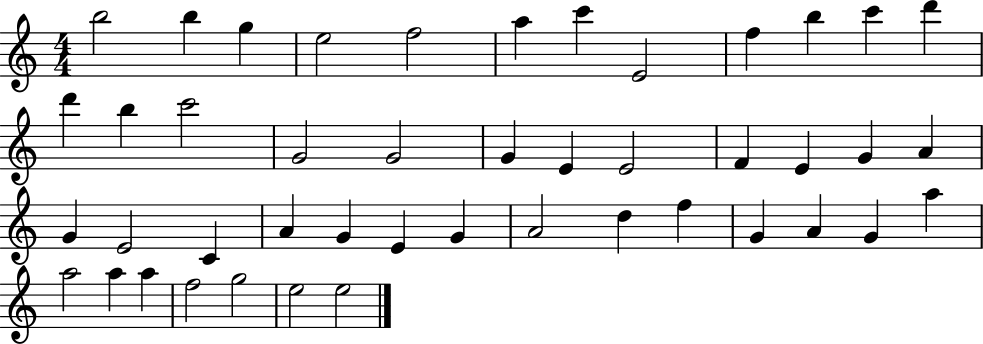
X:1
T:
M:4/4
L:1/8
K:C
b4 b2 g2 | e4 f4 | a2 c'2 E4 | f2 b2 c'2 d'2 |
d'2 b2 c'4 | G4 G4 | G2 E2 E4 | F2 E2 G2 A2 |
G2 E4 C2 | A2 G2 E2 G2 | A4 d2 f2 | G2 A2 G2 a2 |
a4 a2 a2 | f4 g4 | e4 e4 |]